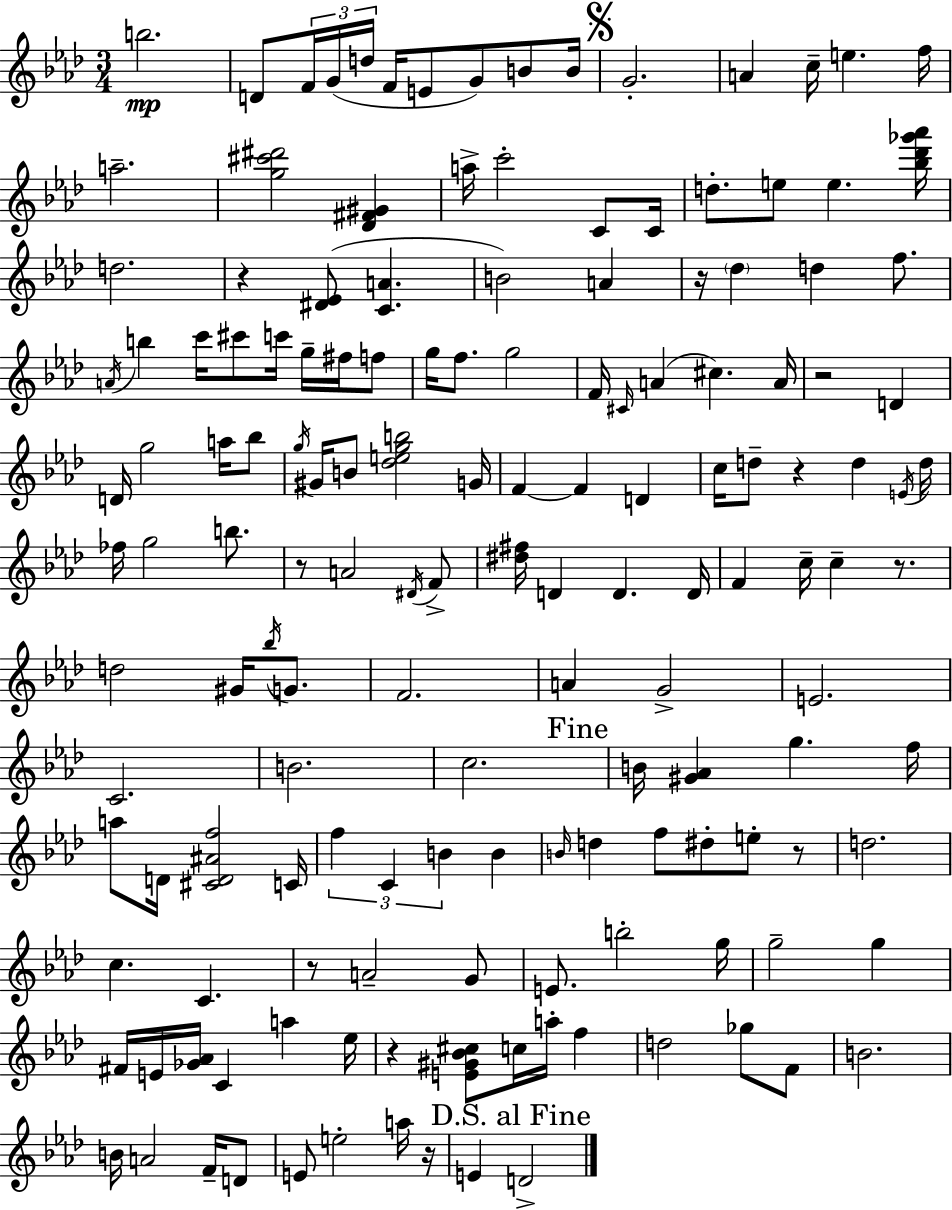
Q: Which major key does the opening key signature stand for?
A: Ab major